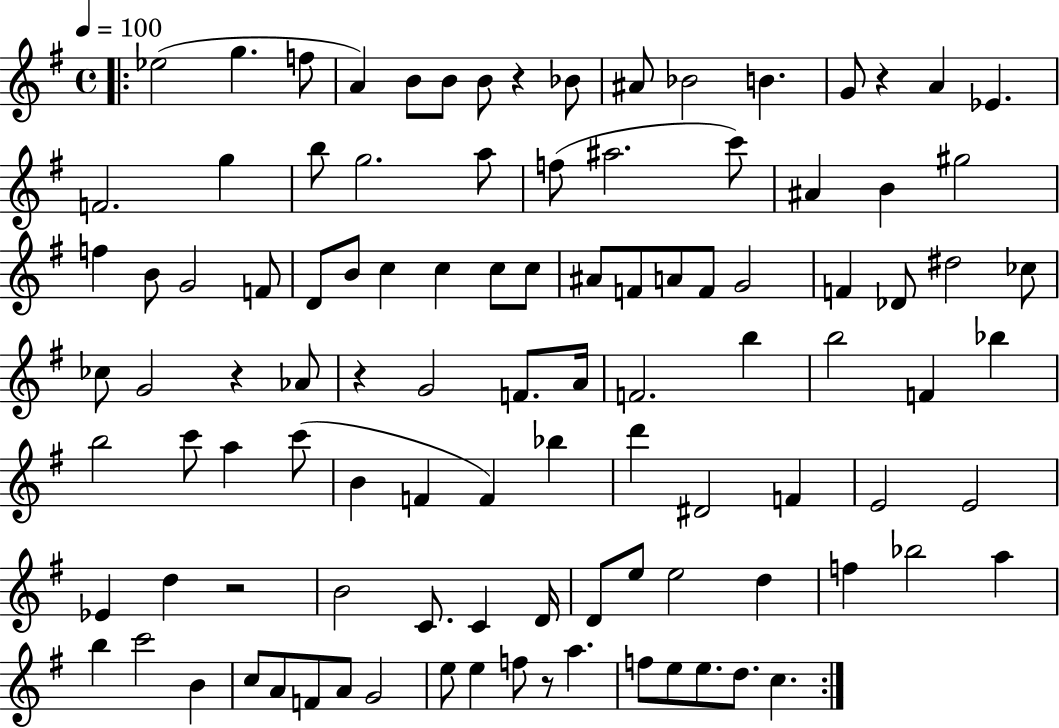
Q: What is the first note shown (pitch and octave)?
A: Eb5